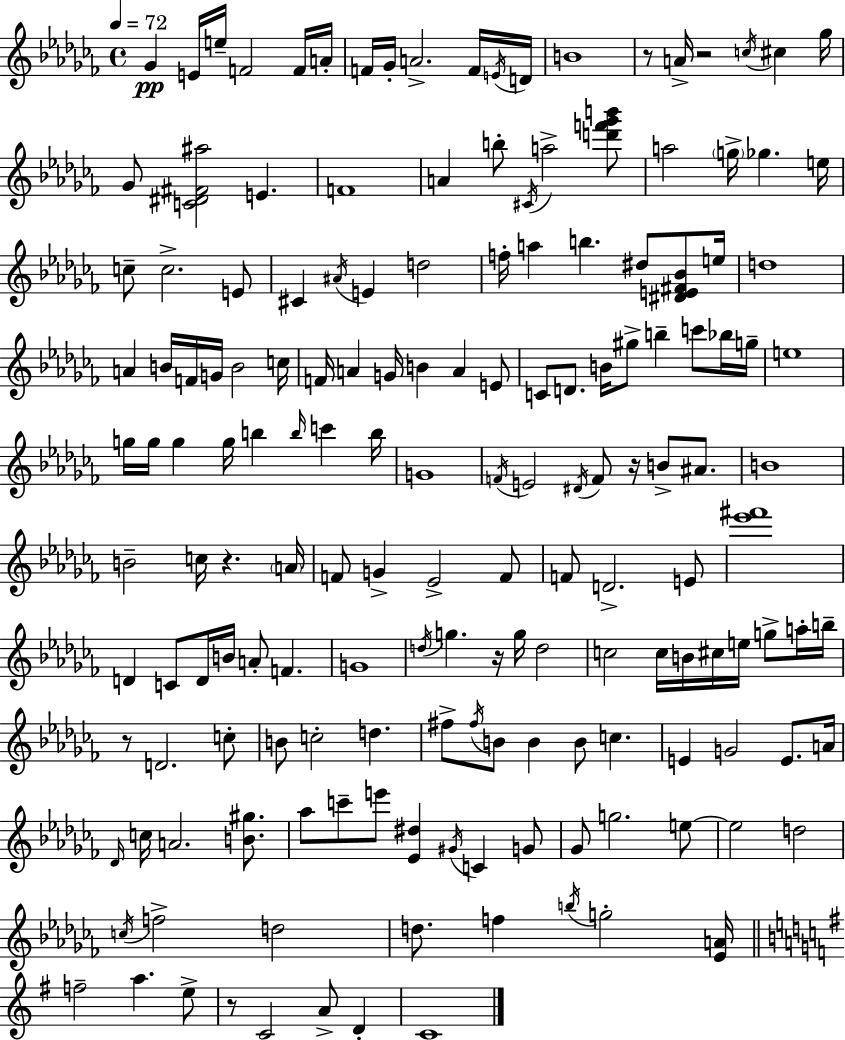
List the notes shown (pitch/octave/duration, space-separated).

Gb4/q E4/s E5/s F4/h F4/s A4/s F4/s Gb4/s A4/h. F4/s {E4/s} D4/s B4/w R/e A4/s R/h {C5/s} C#5/q Gb5/s Gb4/e [C4,D#4,F#4,A#5]/h E4/q. F4/w A4/q B5/e {C#4/s} A5/h [D6,F6,Gb6,B6]/e A5/h G5/s Gb5/q. E5/s C5/e C5/h. E4/e C#4/q {A#4/s} E4/q D5/h F5/s A5/q B5/q. D#5/e [D#4,E4,F#4,Bb4]/e E5/s D5/w A4/q B4/s F4/s G4/s B4/h C5/s F4/s A4/q G4/s B4/q A4/q E4/e C4/e D4/e. B4/s G#5/e B5/q C6/e Bb5/s G5/s E5/w G5/s G5/s G5/q G5/s B5/q {B5/s} C6/q B5/s G4/w {F4/s} E4/h {D#4/s} F4/e R/s B4/e A#4/e. B4/w B4/h C5/s R/q. A4/s F4/e G4/q Eb4/h F4/e F4/e D4/h. E4/e [Eb6,F#6]/w D4/q C4/e D4/s B4/s A4/e F4/q. G4/w {D5/s} G5/q. R/s G5/s D5/h C5/h C5/s B4/s C#5/s E5/s G5/e A5/s B5/s R/e D4/h. C5/e B4/e C5/h D5/q. F#5/e {F#5/s} B4/e B4/q B4/e C5/q. E4/q G4/h E4/e. A4/s {Db4/s} C5/s A4/h. [B4,G#5]/e. Ab5/e C6/e E6/e [Eb4,D#5]/q {G#4/s} C4/q G4/e Gb4/e G5/h. E5/e E5/h D5/h {C5/s} F5/h D5/h D5/e. F5/q {B5/s} G5/h [Eb4,A4]/s F5/h A5/q. E5/e R/e C4/h A4/e D4/q C4/w